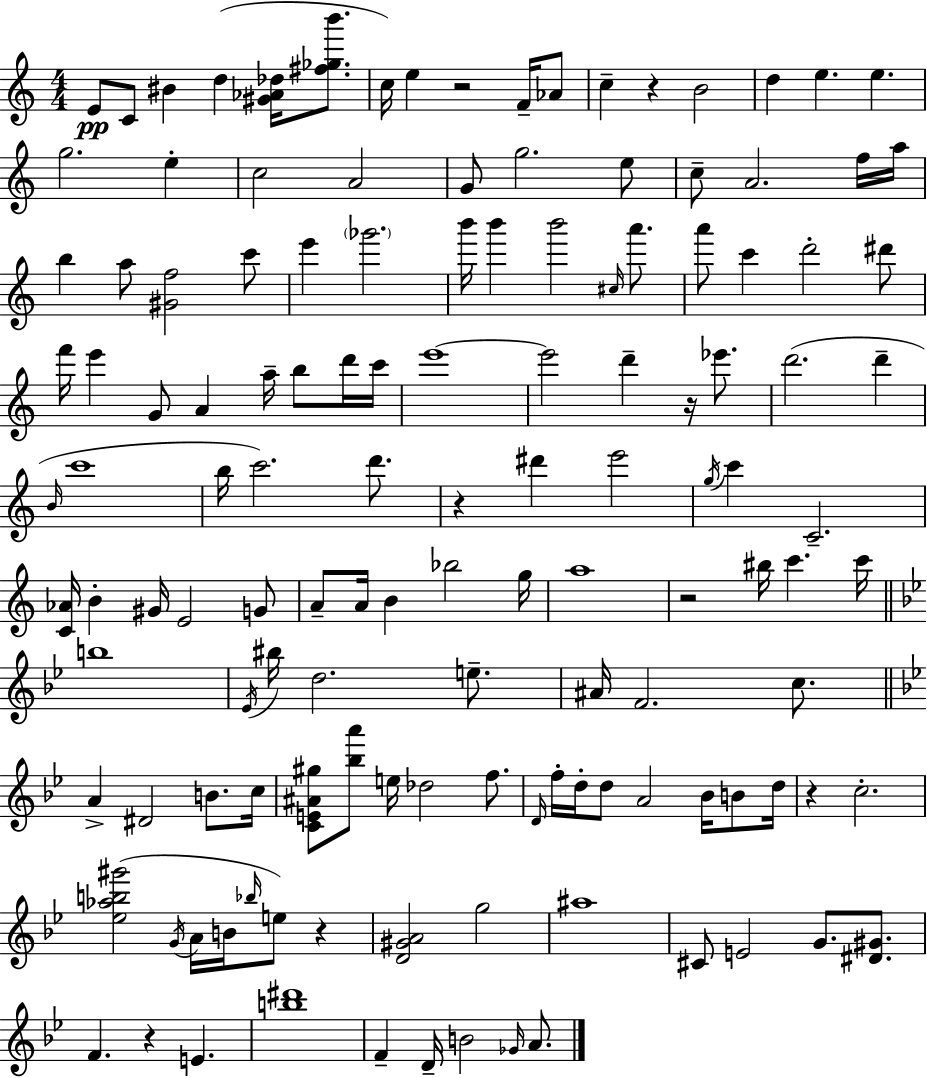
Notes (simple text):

E4/e C4/e B#4/q D5/q [G#4,Ab4,Db5]/s [F#5,Gb5,B6]/e. C5/s E5/q R/h F4/s Ab4/e C5/q R/q B4/h D5/q E5/q. E5/q. G5/h. E5/q C5/h A4/h G4/e G5/h. E5/e C5/e A4/h. F5/s A5/s B5/q A5/e [G#4,F5]/h C6/e E6/q Gb6/h. B6/s B6/q B6/h {C#5/s} A6/e. A6/e C6/q D6/h D#6/e F6/s E6/q G4/e A4/q A5/s B5/e D6/s C6/s E6/w E6/h D6/q R/s Eb6/e. D6/h. D6/q {B4/s} C6/w B5/s C6/h. D6/e. R/q D#6/q E6/h {G5/s} C6/q C4/h. [C4,Ab4]/s B4/q G#4/s E4/h G4/e A4/e A4/s B4/q Bb5/h G5/s A5/w R/h B#5/s C6/q. C6/s B5/w {Eb4/s} B#5/s D5/h. E5/e. A#4/s F4/h. C5/e. A4/q D#4/h B4/e. C5/s [C4,E4,A#4,G#5]/e [Bb5,A6]/e E5/s Db5/h F5/e. {D4/s} F5/s D5/s D5/e A4/h Bb4/s B4/e D5/s R/q C5/h. [Eb5,Ab5,B5,G#6]/h {G4/s} A4/s B4/s {Bb5/s} E5/e R/q [D4,G#4,A4]/h G5/h A#5/w C#4/e E4/h G4/e. [D#4,G#4]/e. F4/q. R/q E4/q. [B5,D#6]/w F4/q D4/s B4/h {Gb4/s} A4/e.